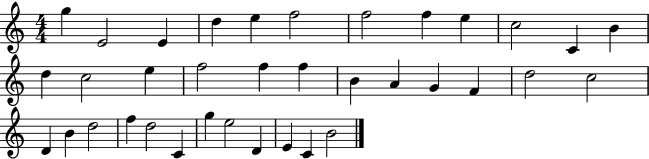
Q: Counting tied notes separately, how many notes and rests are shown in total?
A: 36